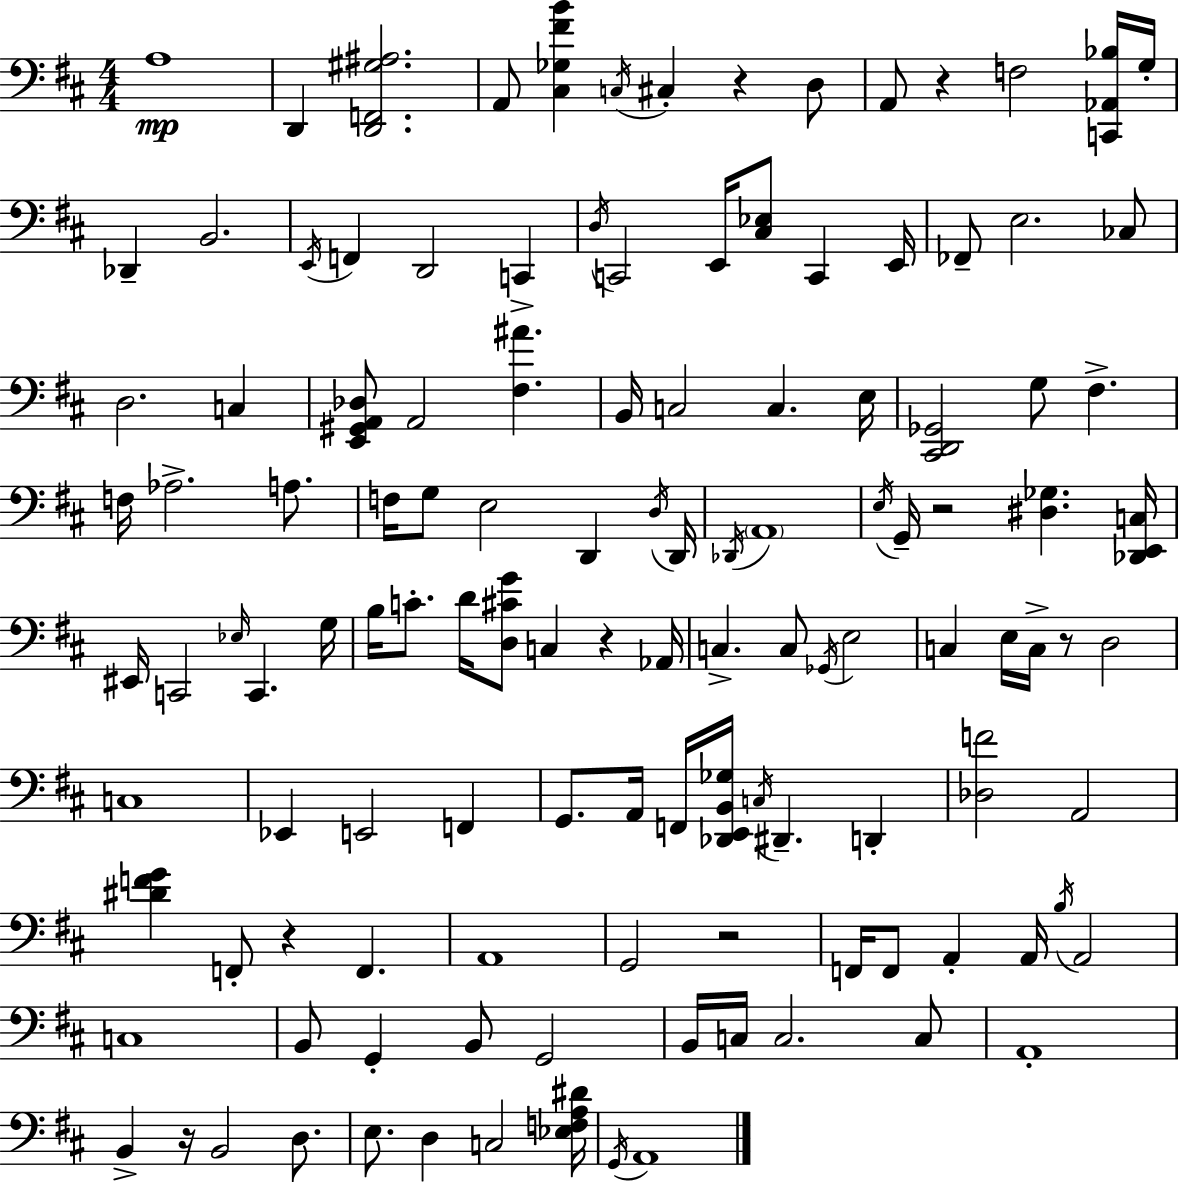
X:1
T:
M:4/4
L:1/8
K:D clef=bass
!mp!A,8 | D,,2 [D,,=F,,^G,^A,]6 | A,, [C,_G,FB]2 {/=C,/2} .^C,2 z2 D, | A,, z2 =F,4 [=C,,_A,,_B,]/2 .G,/2 |
!tenuto!_D,,2 B,,6 | {/E,,/2} =F,,2 D,,4 !accent!=C,,2 | {/D,/2} =C,,4 E,,/2 [^C,_E,] =C,,2 =E,,/2 | !tenuto!_F,, E,6 _C, |
D,6 =C,2 | [E,,^G,,A,,_D,] A,,4 [F,^A]3 | B,,/2 =C,4 =C,3 E,/2 | [C,,D,,_G,,]4 =G, !accent!F,3 |
=F,/2 !accent!_A,6 =A,3/2 | =F,/2 G, E,4 D,,2 {/D,/2} D,,/2 | {/_D,,/2} A,,8 | {/E,/2} !tenuto!G,,/2 z4 [^D,_G,]3 [_D,,E,,=C,]/2 |
^E,,/2 =C,,4 {_E,/2} =C,,3 G,/2 | B,/2 .=C3/2 D/2 [D,^CG] =C,2 z2 _A,,/2 | !accent!=C,3 =C, {/_G,,/2} E,4 | =C,2 E,/2 !accent!=C,/2 z D,4 |
=C,8 | _E,,2 =E,,4 =F,,2 | G,,3/2 A,,/2 =F,,/2 [_D,,E,,B,,_G,]/2 {/=C,/2} !tenuto!^D,,3 .=D,,2 | [_D,=F]4 A,,4 |
[^D=FG]2 .=F,, z2 =F,,3 | A,,8 | G,,4 z4 | =F,,/2 =F,, .A,,2 A,,/2 {/B,/2} A,,4 |
=C,8 | B,, .G,,2 B,, G,,4 | B,,/2 =C,/2 =C,6 =C, | .A,,8 |
!accent!B,,2 z/2 B,,4 D,3/2 | E,3/2 D,2 =C,4 [_E,=F,A,^D]/2 | {/G,,/2} A,,8 |]